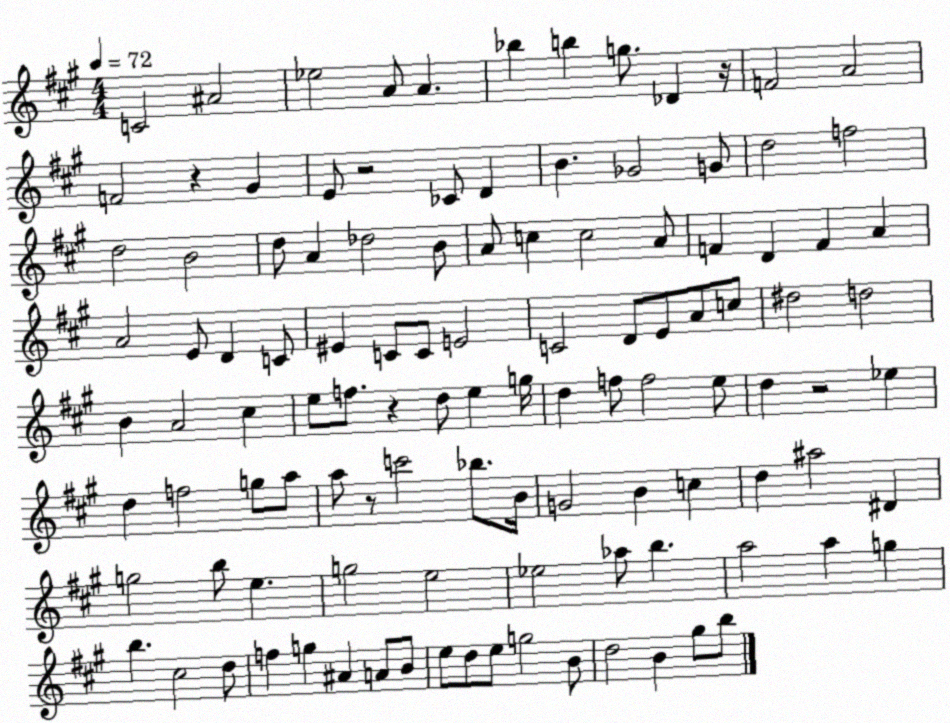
X:1
T:
M:4/4
L:1/8
Q:1/4=72
K:A
=C4 ^A4 | _e4 A A3 | _b2 =b2 =g3/2 _D2 z/2 | =F4 A4 |
=F4 z2 G2 | E z4 _C D2 | B3 _G4 =G | d4 =f4 |
d4 B4 | d A2 _d4 B | A =c2 =c4 A | =F2 D2 =F2 A2 |
A4 E D2 =C | ^E2 =C =C =E4 | =C4 D E A =c | ^d4 =d4 |
B2 A4 c2 | e =f3/2 z2 d e2 =g/2 | d2 =f =f4 e | d2 z4 _e2 |
d2 =f4 =g a | a z =c'4 _b3/2 =B/2 | =G4 B2 =c2 | d2 ^a4 ^D2 |
=g4 b e3 | =g4 e4 | _e4 _a b3 | a4 a2 =g2 |
b3 c4 d | =f2 =g2 ^A2 =A B | e d e =g4 B | d4 B2 g b |]